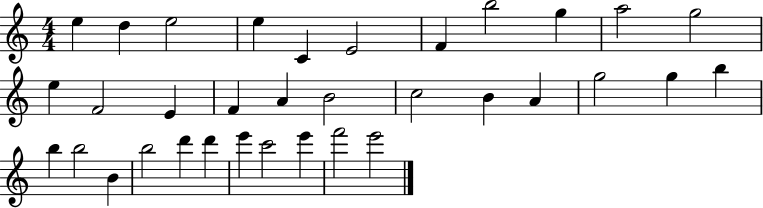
X:1
T:
M:4/4
L:1/8
K:C
e2 d2 e4 | e2 C2 E4 | F2 b4 g2 | a4 g4 |
e2 F4 E2 | F2 A2 B4 | c4 B2 A2 | g4 g2 b2 |
b2 b4 B2 | b4 d'2 d'2 | e'2 c'4 e'2 | f'4 e'4 |]